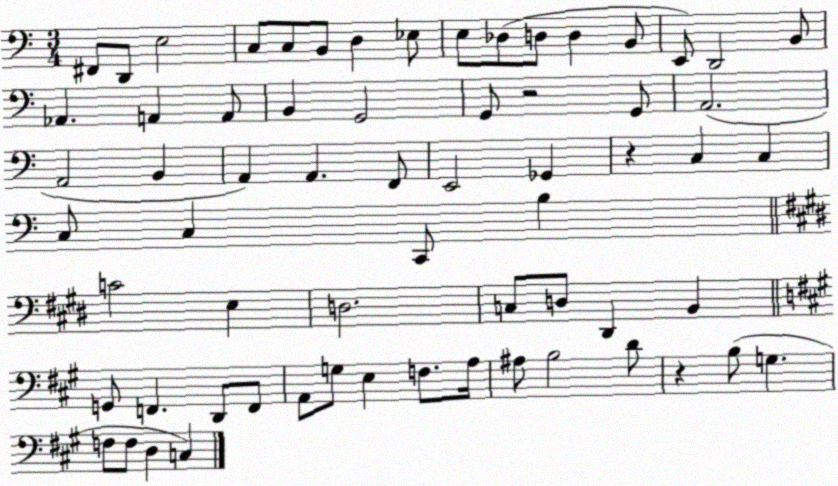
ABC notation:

X:1
T:
M:3/4
L:1/8
K:C clef=bass
^F,, D,, E,4 | C, C, B,, D,2 _E, | E, (_D, =D, =D,2 B,, | E,,) D,,4 B,, |
_A,,3 =A,,2 =A,, | B,,2 G,,4 | G,, z4 G,, | (A,,6 |
A,,4 B,,2 | A,,2) A,,3 F,, | E,,4 _G,,2 | z2 C,2 C,2 |
C, C,2 C,, B,2 ||
K:E clef=bass
=C4 E,2 | =D,6 | =C, =D, ^D,,2 B,,2 ||
K:A clef=bass
=G,, =F,,3 D,, =F,, | A,, =G, E,2 =F,3/2 A,/2 | ^A, B,4 D | z2 (B, =G,3 |
=F, =F, D,2 =C,2) |]